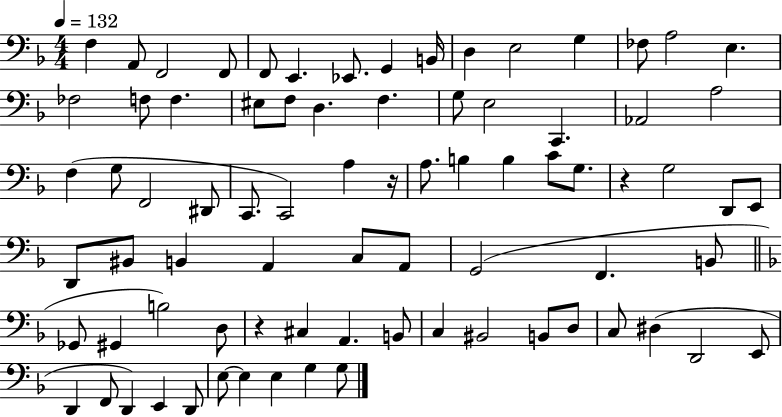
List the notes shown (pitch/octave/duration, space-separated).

F3/q A2/e F2/h F2/e F2/e E2/q. Eb2/e. G2/q B2/s D3/q E3/h G3/q Fb3/e A3/h E3/q. Fb3/h F3/e F3/q. E#3/e F3/e D3/q. F3/q. G3/e E3/h C2/q. Ab2/h A3/h F3/q G3/e F2/h D#2/e C2/e. C2/h A3/q R/s A3/e. B3/q B3/q C4/e G3/e. R/q G3/h D2/e E2/e D2/e B#2/e B2/q A2/q C3/e A2/e G2/h F2/q. B2/e Gb2/e G#2/q B3/h D3/e R/q C#3/q A2/q. B2/e C3/q B#2/h B2/e D3/e C3/e D#3/q D2/h E2/e D2/q F2/e D2/q E2/q D2/e E3/e E3/q E3/q G3/q G3/e